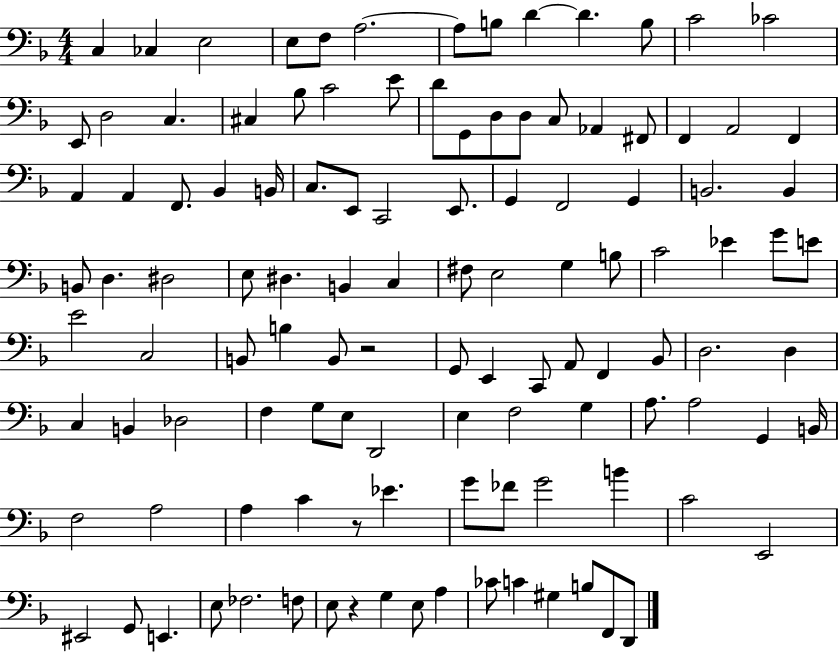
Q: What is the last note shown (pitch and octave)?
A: D2